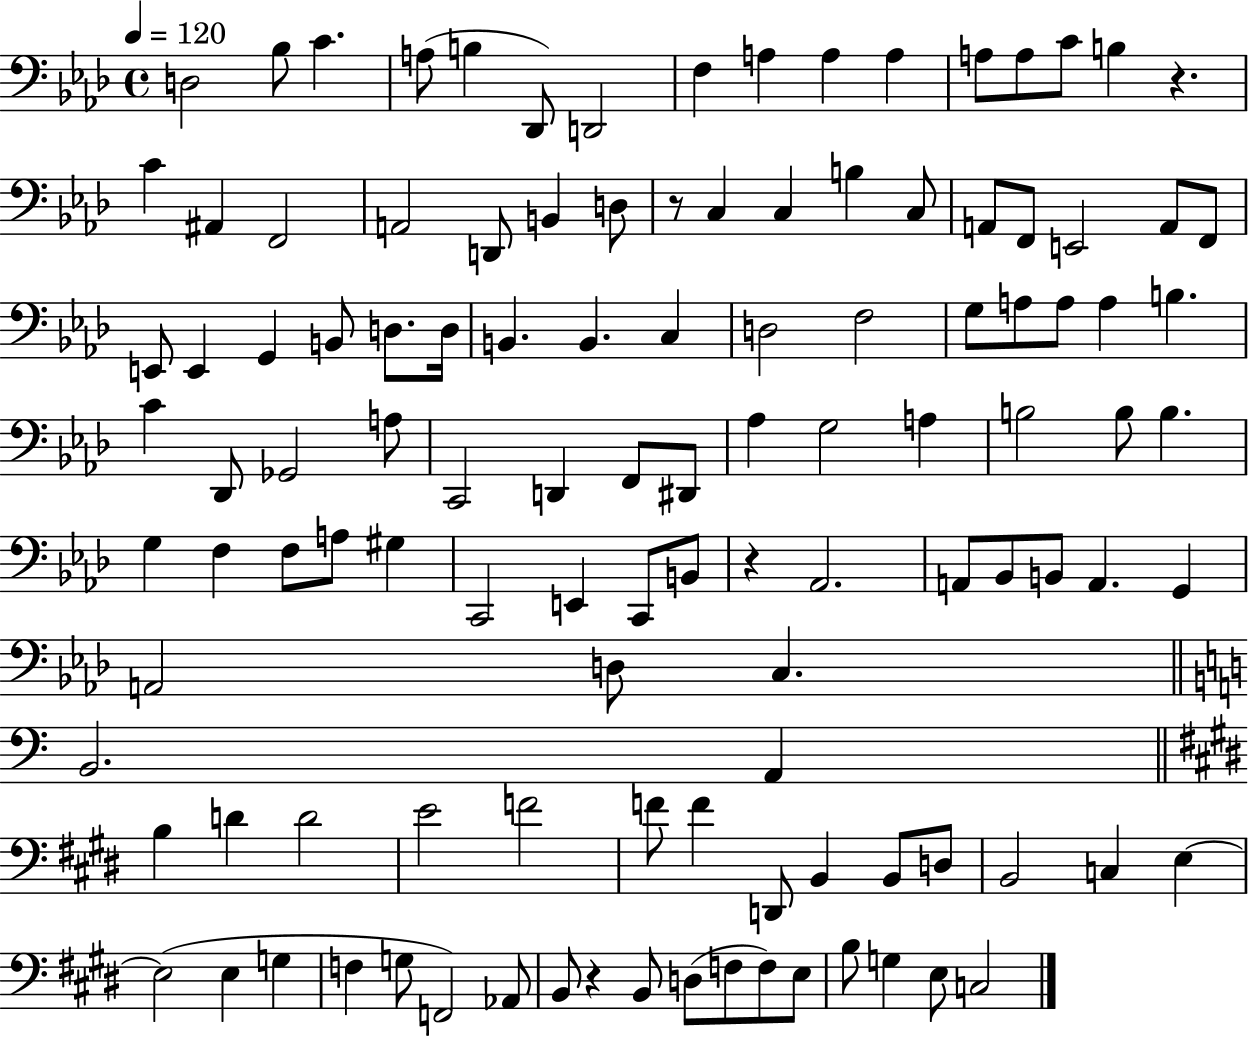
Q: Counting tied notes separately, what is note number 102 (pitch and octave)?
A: Ab2